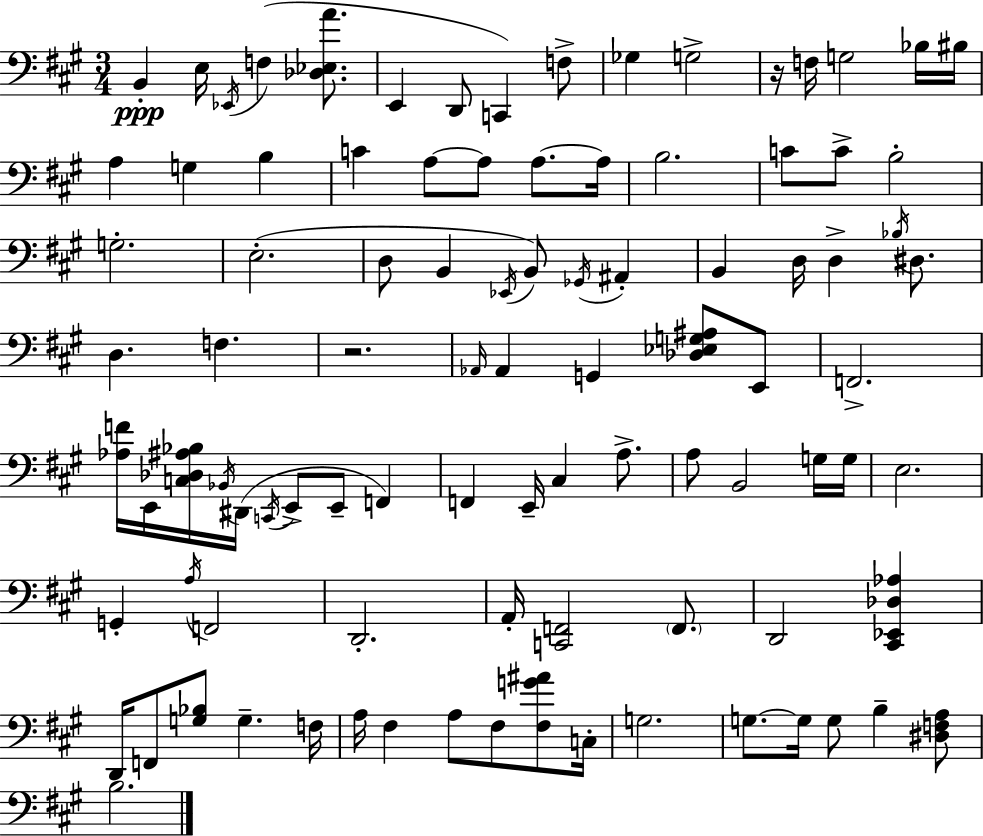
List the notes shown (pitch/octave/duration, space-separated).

B2/q E3/s {Eb2/s} F3/q [Db3,Eb3,A4]/e. E2/q D2/e C2/q F3/e Gb3/q G3/h R/s F3/s G3/h Bb3/s B#3/s A3/q G3/q B3/q C4/q A3/e A3/e A3/e. A3/s B3/h. C4/e C4/e B3/h G3/h. E3/h. D3/e B2/q {Eb2/s} B2/e {Gb2/s} A#2/q B2/q D3/s D3/q {Bb3/s} D#3/e. D3/q. F3/q. R/h. {Ab2/s} Ab2/q G2/q [Db3,Eb3,G3,A#3]/e E2/e F2/h. [Ab3,F4]/s E2/s [C3,Db3,A#3,Bb3]/s {Bb2/s} D#2/s {C2/s} E2/e E2/e F2/q F2/q E2/s C#3/q A3/e. A3/e B2/h G3/s G3/s E3/h. G2/q {A3/s} F2/h D2/h. A2/s [C2,F2]/h F2/e. D2/h [C#2,Eb2,Db3,Ab3]/q D2/s F2/e [G3,Bb3]/e G3/q. F3/s A3/s F#3/q A3/e F#3/e [F#3,G4,A#4]/e C3/s G3/h. G3/e. G3/s G3/e B3/q [D#3,F3,A3]/e B3/h.